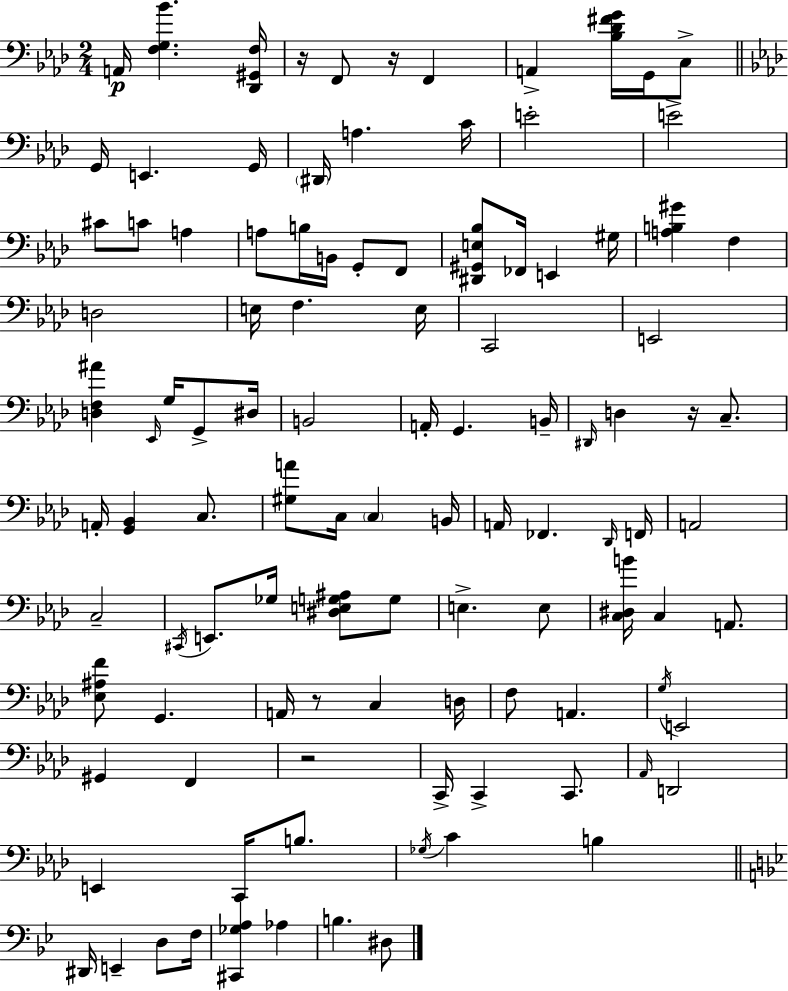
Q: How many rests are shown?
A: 5